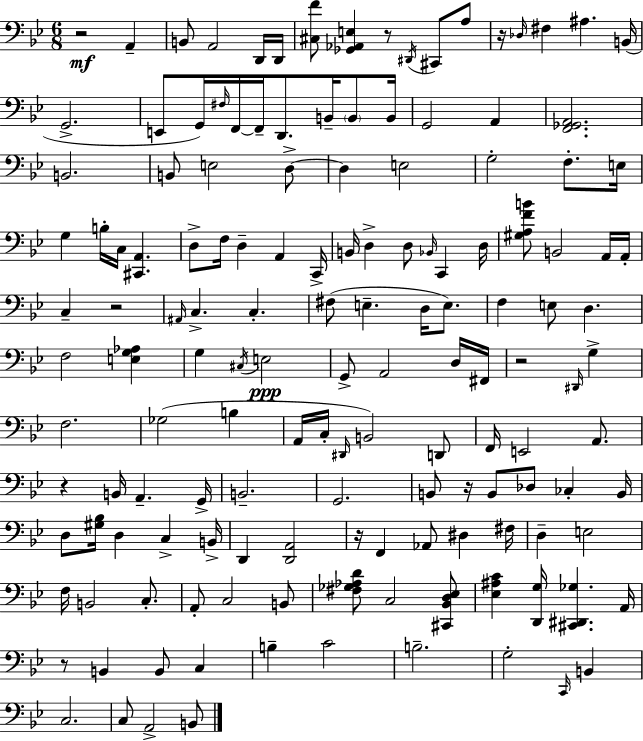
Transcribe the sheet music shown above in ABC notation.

X:1
T:
M:6/8
L:1/8
K:Gm clef=bass
!mf!z4 !tenuto!A,,2 | =B,, A,,4 D,,/2 D,,/2 | [^C,F] [_G,,_A,,=E,]2 z {/^D,,/2} ^C,, =A, | z/2 {_D,/2} ^F,2 ^A,3 (=B,,/2 |
!accent!G,,6 | =E,, G,,/2) {^F,/2} =F,,/2- !tenuto!=F,,/2 D,,3/2 !tenuto!=B,,/2 =B,, =B,,/2 | G,,4 A,,2 | [F,,_G,,A,,]6 |
=B,,6 | =B,, =E,4 !accent!D,- | D,2 =E,4 | .G,4 .F,3/2 =E,/2 |
G,2 .=B,/2 C,/2 [^C,,A,,]3 | !accent!D, F,/2 !tenuto!D,2 A,,2 !accent!C,,/2 | =B,,/2 !accent!D,2 D, {_B,,/2} C,,2 D,/2 | [^G,A,F=B] =B,,4 A,,/2 .A,,/2 |
!tenuto!C,2 z4 | {^A,,/2} !accent!C,3 .C,3 | (^F, !tenuto!=E,3 D,/2 =E,3/2) | F,2 =E, D,3 |
F,4 [=E,G,_A,]2 | G,2 {/^C,/2} !ppp!=E,4 | !accent!G,, A,,4 D,/2 ^F,,/2 | z4 {^D,,/2} !accent!G,2 |
F,6 | (_G,4 =B,2 | A,,/2 .C,/2 {^D,,/2} =B,,4) =D,, | F,,/2 =E,,4 A,,3/2 |
z2 =B,,/2 !tenuto!A,,3 !accent!G,,/2 | !tenuto!=B,,6 | G,,6 | =B,, z/2 =B,, _D, ._C,2 =B,,/2 |
D, [^G,B,]/2 D,2 !accent!C,2 !accent!=B,,/2 | D,,2 [D,,A,,]4 | z/2 F,,2 _A,, ^D,2 ^F,/2 | !tenuto!D,2 =E,4 |
F,/2 =B,,4 .C,3/2 | .A,, C,4 =B,, | [^F,_G,_A,D] C,4 [^C,,B,,D,E,] | [E,^A,C]2 [D,,G,]/2 [^C,,^D,,_G,]3 =A,,/2 |
z =B,,2 =B,, C,2 | !tenuto!=B,2 C4 | !tenuto!=B,6 | .G,4 {C,,/2} =B,,2 |
C,6 | C, !accent!A,,4 =B,, |]